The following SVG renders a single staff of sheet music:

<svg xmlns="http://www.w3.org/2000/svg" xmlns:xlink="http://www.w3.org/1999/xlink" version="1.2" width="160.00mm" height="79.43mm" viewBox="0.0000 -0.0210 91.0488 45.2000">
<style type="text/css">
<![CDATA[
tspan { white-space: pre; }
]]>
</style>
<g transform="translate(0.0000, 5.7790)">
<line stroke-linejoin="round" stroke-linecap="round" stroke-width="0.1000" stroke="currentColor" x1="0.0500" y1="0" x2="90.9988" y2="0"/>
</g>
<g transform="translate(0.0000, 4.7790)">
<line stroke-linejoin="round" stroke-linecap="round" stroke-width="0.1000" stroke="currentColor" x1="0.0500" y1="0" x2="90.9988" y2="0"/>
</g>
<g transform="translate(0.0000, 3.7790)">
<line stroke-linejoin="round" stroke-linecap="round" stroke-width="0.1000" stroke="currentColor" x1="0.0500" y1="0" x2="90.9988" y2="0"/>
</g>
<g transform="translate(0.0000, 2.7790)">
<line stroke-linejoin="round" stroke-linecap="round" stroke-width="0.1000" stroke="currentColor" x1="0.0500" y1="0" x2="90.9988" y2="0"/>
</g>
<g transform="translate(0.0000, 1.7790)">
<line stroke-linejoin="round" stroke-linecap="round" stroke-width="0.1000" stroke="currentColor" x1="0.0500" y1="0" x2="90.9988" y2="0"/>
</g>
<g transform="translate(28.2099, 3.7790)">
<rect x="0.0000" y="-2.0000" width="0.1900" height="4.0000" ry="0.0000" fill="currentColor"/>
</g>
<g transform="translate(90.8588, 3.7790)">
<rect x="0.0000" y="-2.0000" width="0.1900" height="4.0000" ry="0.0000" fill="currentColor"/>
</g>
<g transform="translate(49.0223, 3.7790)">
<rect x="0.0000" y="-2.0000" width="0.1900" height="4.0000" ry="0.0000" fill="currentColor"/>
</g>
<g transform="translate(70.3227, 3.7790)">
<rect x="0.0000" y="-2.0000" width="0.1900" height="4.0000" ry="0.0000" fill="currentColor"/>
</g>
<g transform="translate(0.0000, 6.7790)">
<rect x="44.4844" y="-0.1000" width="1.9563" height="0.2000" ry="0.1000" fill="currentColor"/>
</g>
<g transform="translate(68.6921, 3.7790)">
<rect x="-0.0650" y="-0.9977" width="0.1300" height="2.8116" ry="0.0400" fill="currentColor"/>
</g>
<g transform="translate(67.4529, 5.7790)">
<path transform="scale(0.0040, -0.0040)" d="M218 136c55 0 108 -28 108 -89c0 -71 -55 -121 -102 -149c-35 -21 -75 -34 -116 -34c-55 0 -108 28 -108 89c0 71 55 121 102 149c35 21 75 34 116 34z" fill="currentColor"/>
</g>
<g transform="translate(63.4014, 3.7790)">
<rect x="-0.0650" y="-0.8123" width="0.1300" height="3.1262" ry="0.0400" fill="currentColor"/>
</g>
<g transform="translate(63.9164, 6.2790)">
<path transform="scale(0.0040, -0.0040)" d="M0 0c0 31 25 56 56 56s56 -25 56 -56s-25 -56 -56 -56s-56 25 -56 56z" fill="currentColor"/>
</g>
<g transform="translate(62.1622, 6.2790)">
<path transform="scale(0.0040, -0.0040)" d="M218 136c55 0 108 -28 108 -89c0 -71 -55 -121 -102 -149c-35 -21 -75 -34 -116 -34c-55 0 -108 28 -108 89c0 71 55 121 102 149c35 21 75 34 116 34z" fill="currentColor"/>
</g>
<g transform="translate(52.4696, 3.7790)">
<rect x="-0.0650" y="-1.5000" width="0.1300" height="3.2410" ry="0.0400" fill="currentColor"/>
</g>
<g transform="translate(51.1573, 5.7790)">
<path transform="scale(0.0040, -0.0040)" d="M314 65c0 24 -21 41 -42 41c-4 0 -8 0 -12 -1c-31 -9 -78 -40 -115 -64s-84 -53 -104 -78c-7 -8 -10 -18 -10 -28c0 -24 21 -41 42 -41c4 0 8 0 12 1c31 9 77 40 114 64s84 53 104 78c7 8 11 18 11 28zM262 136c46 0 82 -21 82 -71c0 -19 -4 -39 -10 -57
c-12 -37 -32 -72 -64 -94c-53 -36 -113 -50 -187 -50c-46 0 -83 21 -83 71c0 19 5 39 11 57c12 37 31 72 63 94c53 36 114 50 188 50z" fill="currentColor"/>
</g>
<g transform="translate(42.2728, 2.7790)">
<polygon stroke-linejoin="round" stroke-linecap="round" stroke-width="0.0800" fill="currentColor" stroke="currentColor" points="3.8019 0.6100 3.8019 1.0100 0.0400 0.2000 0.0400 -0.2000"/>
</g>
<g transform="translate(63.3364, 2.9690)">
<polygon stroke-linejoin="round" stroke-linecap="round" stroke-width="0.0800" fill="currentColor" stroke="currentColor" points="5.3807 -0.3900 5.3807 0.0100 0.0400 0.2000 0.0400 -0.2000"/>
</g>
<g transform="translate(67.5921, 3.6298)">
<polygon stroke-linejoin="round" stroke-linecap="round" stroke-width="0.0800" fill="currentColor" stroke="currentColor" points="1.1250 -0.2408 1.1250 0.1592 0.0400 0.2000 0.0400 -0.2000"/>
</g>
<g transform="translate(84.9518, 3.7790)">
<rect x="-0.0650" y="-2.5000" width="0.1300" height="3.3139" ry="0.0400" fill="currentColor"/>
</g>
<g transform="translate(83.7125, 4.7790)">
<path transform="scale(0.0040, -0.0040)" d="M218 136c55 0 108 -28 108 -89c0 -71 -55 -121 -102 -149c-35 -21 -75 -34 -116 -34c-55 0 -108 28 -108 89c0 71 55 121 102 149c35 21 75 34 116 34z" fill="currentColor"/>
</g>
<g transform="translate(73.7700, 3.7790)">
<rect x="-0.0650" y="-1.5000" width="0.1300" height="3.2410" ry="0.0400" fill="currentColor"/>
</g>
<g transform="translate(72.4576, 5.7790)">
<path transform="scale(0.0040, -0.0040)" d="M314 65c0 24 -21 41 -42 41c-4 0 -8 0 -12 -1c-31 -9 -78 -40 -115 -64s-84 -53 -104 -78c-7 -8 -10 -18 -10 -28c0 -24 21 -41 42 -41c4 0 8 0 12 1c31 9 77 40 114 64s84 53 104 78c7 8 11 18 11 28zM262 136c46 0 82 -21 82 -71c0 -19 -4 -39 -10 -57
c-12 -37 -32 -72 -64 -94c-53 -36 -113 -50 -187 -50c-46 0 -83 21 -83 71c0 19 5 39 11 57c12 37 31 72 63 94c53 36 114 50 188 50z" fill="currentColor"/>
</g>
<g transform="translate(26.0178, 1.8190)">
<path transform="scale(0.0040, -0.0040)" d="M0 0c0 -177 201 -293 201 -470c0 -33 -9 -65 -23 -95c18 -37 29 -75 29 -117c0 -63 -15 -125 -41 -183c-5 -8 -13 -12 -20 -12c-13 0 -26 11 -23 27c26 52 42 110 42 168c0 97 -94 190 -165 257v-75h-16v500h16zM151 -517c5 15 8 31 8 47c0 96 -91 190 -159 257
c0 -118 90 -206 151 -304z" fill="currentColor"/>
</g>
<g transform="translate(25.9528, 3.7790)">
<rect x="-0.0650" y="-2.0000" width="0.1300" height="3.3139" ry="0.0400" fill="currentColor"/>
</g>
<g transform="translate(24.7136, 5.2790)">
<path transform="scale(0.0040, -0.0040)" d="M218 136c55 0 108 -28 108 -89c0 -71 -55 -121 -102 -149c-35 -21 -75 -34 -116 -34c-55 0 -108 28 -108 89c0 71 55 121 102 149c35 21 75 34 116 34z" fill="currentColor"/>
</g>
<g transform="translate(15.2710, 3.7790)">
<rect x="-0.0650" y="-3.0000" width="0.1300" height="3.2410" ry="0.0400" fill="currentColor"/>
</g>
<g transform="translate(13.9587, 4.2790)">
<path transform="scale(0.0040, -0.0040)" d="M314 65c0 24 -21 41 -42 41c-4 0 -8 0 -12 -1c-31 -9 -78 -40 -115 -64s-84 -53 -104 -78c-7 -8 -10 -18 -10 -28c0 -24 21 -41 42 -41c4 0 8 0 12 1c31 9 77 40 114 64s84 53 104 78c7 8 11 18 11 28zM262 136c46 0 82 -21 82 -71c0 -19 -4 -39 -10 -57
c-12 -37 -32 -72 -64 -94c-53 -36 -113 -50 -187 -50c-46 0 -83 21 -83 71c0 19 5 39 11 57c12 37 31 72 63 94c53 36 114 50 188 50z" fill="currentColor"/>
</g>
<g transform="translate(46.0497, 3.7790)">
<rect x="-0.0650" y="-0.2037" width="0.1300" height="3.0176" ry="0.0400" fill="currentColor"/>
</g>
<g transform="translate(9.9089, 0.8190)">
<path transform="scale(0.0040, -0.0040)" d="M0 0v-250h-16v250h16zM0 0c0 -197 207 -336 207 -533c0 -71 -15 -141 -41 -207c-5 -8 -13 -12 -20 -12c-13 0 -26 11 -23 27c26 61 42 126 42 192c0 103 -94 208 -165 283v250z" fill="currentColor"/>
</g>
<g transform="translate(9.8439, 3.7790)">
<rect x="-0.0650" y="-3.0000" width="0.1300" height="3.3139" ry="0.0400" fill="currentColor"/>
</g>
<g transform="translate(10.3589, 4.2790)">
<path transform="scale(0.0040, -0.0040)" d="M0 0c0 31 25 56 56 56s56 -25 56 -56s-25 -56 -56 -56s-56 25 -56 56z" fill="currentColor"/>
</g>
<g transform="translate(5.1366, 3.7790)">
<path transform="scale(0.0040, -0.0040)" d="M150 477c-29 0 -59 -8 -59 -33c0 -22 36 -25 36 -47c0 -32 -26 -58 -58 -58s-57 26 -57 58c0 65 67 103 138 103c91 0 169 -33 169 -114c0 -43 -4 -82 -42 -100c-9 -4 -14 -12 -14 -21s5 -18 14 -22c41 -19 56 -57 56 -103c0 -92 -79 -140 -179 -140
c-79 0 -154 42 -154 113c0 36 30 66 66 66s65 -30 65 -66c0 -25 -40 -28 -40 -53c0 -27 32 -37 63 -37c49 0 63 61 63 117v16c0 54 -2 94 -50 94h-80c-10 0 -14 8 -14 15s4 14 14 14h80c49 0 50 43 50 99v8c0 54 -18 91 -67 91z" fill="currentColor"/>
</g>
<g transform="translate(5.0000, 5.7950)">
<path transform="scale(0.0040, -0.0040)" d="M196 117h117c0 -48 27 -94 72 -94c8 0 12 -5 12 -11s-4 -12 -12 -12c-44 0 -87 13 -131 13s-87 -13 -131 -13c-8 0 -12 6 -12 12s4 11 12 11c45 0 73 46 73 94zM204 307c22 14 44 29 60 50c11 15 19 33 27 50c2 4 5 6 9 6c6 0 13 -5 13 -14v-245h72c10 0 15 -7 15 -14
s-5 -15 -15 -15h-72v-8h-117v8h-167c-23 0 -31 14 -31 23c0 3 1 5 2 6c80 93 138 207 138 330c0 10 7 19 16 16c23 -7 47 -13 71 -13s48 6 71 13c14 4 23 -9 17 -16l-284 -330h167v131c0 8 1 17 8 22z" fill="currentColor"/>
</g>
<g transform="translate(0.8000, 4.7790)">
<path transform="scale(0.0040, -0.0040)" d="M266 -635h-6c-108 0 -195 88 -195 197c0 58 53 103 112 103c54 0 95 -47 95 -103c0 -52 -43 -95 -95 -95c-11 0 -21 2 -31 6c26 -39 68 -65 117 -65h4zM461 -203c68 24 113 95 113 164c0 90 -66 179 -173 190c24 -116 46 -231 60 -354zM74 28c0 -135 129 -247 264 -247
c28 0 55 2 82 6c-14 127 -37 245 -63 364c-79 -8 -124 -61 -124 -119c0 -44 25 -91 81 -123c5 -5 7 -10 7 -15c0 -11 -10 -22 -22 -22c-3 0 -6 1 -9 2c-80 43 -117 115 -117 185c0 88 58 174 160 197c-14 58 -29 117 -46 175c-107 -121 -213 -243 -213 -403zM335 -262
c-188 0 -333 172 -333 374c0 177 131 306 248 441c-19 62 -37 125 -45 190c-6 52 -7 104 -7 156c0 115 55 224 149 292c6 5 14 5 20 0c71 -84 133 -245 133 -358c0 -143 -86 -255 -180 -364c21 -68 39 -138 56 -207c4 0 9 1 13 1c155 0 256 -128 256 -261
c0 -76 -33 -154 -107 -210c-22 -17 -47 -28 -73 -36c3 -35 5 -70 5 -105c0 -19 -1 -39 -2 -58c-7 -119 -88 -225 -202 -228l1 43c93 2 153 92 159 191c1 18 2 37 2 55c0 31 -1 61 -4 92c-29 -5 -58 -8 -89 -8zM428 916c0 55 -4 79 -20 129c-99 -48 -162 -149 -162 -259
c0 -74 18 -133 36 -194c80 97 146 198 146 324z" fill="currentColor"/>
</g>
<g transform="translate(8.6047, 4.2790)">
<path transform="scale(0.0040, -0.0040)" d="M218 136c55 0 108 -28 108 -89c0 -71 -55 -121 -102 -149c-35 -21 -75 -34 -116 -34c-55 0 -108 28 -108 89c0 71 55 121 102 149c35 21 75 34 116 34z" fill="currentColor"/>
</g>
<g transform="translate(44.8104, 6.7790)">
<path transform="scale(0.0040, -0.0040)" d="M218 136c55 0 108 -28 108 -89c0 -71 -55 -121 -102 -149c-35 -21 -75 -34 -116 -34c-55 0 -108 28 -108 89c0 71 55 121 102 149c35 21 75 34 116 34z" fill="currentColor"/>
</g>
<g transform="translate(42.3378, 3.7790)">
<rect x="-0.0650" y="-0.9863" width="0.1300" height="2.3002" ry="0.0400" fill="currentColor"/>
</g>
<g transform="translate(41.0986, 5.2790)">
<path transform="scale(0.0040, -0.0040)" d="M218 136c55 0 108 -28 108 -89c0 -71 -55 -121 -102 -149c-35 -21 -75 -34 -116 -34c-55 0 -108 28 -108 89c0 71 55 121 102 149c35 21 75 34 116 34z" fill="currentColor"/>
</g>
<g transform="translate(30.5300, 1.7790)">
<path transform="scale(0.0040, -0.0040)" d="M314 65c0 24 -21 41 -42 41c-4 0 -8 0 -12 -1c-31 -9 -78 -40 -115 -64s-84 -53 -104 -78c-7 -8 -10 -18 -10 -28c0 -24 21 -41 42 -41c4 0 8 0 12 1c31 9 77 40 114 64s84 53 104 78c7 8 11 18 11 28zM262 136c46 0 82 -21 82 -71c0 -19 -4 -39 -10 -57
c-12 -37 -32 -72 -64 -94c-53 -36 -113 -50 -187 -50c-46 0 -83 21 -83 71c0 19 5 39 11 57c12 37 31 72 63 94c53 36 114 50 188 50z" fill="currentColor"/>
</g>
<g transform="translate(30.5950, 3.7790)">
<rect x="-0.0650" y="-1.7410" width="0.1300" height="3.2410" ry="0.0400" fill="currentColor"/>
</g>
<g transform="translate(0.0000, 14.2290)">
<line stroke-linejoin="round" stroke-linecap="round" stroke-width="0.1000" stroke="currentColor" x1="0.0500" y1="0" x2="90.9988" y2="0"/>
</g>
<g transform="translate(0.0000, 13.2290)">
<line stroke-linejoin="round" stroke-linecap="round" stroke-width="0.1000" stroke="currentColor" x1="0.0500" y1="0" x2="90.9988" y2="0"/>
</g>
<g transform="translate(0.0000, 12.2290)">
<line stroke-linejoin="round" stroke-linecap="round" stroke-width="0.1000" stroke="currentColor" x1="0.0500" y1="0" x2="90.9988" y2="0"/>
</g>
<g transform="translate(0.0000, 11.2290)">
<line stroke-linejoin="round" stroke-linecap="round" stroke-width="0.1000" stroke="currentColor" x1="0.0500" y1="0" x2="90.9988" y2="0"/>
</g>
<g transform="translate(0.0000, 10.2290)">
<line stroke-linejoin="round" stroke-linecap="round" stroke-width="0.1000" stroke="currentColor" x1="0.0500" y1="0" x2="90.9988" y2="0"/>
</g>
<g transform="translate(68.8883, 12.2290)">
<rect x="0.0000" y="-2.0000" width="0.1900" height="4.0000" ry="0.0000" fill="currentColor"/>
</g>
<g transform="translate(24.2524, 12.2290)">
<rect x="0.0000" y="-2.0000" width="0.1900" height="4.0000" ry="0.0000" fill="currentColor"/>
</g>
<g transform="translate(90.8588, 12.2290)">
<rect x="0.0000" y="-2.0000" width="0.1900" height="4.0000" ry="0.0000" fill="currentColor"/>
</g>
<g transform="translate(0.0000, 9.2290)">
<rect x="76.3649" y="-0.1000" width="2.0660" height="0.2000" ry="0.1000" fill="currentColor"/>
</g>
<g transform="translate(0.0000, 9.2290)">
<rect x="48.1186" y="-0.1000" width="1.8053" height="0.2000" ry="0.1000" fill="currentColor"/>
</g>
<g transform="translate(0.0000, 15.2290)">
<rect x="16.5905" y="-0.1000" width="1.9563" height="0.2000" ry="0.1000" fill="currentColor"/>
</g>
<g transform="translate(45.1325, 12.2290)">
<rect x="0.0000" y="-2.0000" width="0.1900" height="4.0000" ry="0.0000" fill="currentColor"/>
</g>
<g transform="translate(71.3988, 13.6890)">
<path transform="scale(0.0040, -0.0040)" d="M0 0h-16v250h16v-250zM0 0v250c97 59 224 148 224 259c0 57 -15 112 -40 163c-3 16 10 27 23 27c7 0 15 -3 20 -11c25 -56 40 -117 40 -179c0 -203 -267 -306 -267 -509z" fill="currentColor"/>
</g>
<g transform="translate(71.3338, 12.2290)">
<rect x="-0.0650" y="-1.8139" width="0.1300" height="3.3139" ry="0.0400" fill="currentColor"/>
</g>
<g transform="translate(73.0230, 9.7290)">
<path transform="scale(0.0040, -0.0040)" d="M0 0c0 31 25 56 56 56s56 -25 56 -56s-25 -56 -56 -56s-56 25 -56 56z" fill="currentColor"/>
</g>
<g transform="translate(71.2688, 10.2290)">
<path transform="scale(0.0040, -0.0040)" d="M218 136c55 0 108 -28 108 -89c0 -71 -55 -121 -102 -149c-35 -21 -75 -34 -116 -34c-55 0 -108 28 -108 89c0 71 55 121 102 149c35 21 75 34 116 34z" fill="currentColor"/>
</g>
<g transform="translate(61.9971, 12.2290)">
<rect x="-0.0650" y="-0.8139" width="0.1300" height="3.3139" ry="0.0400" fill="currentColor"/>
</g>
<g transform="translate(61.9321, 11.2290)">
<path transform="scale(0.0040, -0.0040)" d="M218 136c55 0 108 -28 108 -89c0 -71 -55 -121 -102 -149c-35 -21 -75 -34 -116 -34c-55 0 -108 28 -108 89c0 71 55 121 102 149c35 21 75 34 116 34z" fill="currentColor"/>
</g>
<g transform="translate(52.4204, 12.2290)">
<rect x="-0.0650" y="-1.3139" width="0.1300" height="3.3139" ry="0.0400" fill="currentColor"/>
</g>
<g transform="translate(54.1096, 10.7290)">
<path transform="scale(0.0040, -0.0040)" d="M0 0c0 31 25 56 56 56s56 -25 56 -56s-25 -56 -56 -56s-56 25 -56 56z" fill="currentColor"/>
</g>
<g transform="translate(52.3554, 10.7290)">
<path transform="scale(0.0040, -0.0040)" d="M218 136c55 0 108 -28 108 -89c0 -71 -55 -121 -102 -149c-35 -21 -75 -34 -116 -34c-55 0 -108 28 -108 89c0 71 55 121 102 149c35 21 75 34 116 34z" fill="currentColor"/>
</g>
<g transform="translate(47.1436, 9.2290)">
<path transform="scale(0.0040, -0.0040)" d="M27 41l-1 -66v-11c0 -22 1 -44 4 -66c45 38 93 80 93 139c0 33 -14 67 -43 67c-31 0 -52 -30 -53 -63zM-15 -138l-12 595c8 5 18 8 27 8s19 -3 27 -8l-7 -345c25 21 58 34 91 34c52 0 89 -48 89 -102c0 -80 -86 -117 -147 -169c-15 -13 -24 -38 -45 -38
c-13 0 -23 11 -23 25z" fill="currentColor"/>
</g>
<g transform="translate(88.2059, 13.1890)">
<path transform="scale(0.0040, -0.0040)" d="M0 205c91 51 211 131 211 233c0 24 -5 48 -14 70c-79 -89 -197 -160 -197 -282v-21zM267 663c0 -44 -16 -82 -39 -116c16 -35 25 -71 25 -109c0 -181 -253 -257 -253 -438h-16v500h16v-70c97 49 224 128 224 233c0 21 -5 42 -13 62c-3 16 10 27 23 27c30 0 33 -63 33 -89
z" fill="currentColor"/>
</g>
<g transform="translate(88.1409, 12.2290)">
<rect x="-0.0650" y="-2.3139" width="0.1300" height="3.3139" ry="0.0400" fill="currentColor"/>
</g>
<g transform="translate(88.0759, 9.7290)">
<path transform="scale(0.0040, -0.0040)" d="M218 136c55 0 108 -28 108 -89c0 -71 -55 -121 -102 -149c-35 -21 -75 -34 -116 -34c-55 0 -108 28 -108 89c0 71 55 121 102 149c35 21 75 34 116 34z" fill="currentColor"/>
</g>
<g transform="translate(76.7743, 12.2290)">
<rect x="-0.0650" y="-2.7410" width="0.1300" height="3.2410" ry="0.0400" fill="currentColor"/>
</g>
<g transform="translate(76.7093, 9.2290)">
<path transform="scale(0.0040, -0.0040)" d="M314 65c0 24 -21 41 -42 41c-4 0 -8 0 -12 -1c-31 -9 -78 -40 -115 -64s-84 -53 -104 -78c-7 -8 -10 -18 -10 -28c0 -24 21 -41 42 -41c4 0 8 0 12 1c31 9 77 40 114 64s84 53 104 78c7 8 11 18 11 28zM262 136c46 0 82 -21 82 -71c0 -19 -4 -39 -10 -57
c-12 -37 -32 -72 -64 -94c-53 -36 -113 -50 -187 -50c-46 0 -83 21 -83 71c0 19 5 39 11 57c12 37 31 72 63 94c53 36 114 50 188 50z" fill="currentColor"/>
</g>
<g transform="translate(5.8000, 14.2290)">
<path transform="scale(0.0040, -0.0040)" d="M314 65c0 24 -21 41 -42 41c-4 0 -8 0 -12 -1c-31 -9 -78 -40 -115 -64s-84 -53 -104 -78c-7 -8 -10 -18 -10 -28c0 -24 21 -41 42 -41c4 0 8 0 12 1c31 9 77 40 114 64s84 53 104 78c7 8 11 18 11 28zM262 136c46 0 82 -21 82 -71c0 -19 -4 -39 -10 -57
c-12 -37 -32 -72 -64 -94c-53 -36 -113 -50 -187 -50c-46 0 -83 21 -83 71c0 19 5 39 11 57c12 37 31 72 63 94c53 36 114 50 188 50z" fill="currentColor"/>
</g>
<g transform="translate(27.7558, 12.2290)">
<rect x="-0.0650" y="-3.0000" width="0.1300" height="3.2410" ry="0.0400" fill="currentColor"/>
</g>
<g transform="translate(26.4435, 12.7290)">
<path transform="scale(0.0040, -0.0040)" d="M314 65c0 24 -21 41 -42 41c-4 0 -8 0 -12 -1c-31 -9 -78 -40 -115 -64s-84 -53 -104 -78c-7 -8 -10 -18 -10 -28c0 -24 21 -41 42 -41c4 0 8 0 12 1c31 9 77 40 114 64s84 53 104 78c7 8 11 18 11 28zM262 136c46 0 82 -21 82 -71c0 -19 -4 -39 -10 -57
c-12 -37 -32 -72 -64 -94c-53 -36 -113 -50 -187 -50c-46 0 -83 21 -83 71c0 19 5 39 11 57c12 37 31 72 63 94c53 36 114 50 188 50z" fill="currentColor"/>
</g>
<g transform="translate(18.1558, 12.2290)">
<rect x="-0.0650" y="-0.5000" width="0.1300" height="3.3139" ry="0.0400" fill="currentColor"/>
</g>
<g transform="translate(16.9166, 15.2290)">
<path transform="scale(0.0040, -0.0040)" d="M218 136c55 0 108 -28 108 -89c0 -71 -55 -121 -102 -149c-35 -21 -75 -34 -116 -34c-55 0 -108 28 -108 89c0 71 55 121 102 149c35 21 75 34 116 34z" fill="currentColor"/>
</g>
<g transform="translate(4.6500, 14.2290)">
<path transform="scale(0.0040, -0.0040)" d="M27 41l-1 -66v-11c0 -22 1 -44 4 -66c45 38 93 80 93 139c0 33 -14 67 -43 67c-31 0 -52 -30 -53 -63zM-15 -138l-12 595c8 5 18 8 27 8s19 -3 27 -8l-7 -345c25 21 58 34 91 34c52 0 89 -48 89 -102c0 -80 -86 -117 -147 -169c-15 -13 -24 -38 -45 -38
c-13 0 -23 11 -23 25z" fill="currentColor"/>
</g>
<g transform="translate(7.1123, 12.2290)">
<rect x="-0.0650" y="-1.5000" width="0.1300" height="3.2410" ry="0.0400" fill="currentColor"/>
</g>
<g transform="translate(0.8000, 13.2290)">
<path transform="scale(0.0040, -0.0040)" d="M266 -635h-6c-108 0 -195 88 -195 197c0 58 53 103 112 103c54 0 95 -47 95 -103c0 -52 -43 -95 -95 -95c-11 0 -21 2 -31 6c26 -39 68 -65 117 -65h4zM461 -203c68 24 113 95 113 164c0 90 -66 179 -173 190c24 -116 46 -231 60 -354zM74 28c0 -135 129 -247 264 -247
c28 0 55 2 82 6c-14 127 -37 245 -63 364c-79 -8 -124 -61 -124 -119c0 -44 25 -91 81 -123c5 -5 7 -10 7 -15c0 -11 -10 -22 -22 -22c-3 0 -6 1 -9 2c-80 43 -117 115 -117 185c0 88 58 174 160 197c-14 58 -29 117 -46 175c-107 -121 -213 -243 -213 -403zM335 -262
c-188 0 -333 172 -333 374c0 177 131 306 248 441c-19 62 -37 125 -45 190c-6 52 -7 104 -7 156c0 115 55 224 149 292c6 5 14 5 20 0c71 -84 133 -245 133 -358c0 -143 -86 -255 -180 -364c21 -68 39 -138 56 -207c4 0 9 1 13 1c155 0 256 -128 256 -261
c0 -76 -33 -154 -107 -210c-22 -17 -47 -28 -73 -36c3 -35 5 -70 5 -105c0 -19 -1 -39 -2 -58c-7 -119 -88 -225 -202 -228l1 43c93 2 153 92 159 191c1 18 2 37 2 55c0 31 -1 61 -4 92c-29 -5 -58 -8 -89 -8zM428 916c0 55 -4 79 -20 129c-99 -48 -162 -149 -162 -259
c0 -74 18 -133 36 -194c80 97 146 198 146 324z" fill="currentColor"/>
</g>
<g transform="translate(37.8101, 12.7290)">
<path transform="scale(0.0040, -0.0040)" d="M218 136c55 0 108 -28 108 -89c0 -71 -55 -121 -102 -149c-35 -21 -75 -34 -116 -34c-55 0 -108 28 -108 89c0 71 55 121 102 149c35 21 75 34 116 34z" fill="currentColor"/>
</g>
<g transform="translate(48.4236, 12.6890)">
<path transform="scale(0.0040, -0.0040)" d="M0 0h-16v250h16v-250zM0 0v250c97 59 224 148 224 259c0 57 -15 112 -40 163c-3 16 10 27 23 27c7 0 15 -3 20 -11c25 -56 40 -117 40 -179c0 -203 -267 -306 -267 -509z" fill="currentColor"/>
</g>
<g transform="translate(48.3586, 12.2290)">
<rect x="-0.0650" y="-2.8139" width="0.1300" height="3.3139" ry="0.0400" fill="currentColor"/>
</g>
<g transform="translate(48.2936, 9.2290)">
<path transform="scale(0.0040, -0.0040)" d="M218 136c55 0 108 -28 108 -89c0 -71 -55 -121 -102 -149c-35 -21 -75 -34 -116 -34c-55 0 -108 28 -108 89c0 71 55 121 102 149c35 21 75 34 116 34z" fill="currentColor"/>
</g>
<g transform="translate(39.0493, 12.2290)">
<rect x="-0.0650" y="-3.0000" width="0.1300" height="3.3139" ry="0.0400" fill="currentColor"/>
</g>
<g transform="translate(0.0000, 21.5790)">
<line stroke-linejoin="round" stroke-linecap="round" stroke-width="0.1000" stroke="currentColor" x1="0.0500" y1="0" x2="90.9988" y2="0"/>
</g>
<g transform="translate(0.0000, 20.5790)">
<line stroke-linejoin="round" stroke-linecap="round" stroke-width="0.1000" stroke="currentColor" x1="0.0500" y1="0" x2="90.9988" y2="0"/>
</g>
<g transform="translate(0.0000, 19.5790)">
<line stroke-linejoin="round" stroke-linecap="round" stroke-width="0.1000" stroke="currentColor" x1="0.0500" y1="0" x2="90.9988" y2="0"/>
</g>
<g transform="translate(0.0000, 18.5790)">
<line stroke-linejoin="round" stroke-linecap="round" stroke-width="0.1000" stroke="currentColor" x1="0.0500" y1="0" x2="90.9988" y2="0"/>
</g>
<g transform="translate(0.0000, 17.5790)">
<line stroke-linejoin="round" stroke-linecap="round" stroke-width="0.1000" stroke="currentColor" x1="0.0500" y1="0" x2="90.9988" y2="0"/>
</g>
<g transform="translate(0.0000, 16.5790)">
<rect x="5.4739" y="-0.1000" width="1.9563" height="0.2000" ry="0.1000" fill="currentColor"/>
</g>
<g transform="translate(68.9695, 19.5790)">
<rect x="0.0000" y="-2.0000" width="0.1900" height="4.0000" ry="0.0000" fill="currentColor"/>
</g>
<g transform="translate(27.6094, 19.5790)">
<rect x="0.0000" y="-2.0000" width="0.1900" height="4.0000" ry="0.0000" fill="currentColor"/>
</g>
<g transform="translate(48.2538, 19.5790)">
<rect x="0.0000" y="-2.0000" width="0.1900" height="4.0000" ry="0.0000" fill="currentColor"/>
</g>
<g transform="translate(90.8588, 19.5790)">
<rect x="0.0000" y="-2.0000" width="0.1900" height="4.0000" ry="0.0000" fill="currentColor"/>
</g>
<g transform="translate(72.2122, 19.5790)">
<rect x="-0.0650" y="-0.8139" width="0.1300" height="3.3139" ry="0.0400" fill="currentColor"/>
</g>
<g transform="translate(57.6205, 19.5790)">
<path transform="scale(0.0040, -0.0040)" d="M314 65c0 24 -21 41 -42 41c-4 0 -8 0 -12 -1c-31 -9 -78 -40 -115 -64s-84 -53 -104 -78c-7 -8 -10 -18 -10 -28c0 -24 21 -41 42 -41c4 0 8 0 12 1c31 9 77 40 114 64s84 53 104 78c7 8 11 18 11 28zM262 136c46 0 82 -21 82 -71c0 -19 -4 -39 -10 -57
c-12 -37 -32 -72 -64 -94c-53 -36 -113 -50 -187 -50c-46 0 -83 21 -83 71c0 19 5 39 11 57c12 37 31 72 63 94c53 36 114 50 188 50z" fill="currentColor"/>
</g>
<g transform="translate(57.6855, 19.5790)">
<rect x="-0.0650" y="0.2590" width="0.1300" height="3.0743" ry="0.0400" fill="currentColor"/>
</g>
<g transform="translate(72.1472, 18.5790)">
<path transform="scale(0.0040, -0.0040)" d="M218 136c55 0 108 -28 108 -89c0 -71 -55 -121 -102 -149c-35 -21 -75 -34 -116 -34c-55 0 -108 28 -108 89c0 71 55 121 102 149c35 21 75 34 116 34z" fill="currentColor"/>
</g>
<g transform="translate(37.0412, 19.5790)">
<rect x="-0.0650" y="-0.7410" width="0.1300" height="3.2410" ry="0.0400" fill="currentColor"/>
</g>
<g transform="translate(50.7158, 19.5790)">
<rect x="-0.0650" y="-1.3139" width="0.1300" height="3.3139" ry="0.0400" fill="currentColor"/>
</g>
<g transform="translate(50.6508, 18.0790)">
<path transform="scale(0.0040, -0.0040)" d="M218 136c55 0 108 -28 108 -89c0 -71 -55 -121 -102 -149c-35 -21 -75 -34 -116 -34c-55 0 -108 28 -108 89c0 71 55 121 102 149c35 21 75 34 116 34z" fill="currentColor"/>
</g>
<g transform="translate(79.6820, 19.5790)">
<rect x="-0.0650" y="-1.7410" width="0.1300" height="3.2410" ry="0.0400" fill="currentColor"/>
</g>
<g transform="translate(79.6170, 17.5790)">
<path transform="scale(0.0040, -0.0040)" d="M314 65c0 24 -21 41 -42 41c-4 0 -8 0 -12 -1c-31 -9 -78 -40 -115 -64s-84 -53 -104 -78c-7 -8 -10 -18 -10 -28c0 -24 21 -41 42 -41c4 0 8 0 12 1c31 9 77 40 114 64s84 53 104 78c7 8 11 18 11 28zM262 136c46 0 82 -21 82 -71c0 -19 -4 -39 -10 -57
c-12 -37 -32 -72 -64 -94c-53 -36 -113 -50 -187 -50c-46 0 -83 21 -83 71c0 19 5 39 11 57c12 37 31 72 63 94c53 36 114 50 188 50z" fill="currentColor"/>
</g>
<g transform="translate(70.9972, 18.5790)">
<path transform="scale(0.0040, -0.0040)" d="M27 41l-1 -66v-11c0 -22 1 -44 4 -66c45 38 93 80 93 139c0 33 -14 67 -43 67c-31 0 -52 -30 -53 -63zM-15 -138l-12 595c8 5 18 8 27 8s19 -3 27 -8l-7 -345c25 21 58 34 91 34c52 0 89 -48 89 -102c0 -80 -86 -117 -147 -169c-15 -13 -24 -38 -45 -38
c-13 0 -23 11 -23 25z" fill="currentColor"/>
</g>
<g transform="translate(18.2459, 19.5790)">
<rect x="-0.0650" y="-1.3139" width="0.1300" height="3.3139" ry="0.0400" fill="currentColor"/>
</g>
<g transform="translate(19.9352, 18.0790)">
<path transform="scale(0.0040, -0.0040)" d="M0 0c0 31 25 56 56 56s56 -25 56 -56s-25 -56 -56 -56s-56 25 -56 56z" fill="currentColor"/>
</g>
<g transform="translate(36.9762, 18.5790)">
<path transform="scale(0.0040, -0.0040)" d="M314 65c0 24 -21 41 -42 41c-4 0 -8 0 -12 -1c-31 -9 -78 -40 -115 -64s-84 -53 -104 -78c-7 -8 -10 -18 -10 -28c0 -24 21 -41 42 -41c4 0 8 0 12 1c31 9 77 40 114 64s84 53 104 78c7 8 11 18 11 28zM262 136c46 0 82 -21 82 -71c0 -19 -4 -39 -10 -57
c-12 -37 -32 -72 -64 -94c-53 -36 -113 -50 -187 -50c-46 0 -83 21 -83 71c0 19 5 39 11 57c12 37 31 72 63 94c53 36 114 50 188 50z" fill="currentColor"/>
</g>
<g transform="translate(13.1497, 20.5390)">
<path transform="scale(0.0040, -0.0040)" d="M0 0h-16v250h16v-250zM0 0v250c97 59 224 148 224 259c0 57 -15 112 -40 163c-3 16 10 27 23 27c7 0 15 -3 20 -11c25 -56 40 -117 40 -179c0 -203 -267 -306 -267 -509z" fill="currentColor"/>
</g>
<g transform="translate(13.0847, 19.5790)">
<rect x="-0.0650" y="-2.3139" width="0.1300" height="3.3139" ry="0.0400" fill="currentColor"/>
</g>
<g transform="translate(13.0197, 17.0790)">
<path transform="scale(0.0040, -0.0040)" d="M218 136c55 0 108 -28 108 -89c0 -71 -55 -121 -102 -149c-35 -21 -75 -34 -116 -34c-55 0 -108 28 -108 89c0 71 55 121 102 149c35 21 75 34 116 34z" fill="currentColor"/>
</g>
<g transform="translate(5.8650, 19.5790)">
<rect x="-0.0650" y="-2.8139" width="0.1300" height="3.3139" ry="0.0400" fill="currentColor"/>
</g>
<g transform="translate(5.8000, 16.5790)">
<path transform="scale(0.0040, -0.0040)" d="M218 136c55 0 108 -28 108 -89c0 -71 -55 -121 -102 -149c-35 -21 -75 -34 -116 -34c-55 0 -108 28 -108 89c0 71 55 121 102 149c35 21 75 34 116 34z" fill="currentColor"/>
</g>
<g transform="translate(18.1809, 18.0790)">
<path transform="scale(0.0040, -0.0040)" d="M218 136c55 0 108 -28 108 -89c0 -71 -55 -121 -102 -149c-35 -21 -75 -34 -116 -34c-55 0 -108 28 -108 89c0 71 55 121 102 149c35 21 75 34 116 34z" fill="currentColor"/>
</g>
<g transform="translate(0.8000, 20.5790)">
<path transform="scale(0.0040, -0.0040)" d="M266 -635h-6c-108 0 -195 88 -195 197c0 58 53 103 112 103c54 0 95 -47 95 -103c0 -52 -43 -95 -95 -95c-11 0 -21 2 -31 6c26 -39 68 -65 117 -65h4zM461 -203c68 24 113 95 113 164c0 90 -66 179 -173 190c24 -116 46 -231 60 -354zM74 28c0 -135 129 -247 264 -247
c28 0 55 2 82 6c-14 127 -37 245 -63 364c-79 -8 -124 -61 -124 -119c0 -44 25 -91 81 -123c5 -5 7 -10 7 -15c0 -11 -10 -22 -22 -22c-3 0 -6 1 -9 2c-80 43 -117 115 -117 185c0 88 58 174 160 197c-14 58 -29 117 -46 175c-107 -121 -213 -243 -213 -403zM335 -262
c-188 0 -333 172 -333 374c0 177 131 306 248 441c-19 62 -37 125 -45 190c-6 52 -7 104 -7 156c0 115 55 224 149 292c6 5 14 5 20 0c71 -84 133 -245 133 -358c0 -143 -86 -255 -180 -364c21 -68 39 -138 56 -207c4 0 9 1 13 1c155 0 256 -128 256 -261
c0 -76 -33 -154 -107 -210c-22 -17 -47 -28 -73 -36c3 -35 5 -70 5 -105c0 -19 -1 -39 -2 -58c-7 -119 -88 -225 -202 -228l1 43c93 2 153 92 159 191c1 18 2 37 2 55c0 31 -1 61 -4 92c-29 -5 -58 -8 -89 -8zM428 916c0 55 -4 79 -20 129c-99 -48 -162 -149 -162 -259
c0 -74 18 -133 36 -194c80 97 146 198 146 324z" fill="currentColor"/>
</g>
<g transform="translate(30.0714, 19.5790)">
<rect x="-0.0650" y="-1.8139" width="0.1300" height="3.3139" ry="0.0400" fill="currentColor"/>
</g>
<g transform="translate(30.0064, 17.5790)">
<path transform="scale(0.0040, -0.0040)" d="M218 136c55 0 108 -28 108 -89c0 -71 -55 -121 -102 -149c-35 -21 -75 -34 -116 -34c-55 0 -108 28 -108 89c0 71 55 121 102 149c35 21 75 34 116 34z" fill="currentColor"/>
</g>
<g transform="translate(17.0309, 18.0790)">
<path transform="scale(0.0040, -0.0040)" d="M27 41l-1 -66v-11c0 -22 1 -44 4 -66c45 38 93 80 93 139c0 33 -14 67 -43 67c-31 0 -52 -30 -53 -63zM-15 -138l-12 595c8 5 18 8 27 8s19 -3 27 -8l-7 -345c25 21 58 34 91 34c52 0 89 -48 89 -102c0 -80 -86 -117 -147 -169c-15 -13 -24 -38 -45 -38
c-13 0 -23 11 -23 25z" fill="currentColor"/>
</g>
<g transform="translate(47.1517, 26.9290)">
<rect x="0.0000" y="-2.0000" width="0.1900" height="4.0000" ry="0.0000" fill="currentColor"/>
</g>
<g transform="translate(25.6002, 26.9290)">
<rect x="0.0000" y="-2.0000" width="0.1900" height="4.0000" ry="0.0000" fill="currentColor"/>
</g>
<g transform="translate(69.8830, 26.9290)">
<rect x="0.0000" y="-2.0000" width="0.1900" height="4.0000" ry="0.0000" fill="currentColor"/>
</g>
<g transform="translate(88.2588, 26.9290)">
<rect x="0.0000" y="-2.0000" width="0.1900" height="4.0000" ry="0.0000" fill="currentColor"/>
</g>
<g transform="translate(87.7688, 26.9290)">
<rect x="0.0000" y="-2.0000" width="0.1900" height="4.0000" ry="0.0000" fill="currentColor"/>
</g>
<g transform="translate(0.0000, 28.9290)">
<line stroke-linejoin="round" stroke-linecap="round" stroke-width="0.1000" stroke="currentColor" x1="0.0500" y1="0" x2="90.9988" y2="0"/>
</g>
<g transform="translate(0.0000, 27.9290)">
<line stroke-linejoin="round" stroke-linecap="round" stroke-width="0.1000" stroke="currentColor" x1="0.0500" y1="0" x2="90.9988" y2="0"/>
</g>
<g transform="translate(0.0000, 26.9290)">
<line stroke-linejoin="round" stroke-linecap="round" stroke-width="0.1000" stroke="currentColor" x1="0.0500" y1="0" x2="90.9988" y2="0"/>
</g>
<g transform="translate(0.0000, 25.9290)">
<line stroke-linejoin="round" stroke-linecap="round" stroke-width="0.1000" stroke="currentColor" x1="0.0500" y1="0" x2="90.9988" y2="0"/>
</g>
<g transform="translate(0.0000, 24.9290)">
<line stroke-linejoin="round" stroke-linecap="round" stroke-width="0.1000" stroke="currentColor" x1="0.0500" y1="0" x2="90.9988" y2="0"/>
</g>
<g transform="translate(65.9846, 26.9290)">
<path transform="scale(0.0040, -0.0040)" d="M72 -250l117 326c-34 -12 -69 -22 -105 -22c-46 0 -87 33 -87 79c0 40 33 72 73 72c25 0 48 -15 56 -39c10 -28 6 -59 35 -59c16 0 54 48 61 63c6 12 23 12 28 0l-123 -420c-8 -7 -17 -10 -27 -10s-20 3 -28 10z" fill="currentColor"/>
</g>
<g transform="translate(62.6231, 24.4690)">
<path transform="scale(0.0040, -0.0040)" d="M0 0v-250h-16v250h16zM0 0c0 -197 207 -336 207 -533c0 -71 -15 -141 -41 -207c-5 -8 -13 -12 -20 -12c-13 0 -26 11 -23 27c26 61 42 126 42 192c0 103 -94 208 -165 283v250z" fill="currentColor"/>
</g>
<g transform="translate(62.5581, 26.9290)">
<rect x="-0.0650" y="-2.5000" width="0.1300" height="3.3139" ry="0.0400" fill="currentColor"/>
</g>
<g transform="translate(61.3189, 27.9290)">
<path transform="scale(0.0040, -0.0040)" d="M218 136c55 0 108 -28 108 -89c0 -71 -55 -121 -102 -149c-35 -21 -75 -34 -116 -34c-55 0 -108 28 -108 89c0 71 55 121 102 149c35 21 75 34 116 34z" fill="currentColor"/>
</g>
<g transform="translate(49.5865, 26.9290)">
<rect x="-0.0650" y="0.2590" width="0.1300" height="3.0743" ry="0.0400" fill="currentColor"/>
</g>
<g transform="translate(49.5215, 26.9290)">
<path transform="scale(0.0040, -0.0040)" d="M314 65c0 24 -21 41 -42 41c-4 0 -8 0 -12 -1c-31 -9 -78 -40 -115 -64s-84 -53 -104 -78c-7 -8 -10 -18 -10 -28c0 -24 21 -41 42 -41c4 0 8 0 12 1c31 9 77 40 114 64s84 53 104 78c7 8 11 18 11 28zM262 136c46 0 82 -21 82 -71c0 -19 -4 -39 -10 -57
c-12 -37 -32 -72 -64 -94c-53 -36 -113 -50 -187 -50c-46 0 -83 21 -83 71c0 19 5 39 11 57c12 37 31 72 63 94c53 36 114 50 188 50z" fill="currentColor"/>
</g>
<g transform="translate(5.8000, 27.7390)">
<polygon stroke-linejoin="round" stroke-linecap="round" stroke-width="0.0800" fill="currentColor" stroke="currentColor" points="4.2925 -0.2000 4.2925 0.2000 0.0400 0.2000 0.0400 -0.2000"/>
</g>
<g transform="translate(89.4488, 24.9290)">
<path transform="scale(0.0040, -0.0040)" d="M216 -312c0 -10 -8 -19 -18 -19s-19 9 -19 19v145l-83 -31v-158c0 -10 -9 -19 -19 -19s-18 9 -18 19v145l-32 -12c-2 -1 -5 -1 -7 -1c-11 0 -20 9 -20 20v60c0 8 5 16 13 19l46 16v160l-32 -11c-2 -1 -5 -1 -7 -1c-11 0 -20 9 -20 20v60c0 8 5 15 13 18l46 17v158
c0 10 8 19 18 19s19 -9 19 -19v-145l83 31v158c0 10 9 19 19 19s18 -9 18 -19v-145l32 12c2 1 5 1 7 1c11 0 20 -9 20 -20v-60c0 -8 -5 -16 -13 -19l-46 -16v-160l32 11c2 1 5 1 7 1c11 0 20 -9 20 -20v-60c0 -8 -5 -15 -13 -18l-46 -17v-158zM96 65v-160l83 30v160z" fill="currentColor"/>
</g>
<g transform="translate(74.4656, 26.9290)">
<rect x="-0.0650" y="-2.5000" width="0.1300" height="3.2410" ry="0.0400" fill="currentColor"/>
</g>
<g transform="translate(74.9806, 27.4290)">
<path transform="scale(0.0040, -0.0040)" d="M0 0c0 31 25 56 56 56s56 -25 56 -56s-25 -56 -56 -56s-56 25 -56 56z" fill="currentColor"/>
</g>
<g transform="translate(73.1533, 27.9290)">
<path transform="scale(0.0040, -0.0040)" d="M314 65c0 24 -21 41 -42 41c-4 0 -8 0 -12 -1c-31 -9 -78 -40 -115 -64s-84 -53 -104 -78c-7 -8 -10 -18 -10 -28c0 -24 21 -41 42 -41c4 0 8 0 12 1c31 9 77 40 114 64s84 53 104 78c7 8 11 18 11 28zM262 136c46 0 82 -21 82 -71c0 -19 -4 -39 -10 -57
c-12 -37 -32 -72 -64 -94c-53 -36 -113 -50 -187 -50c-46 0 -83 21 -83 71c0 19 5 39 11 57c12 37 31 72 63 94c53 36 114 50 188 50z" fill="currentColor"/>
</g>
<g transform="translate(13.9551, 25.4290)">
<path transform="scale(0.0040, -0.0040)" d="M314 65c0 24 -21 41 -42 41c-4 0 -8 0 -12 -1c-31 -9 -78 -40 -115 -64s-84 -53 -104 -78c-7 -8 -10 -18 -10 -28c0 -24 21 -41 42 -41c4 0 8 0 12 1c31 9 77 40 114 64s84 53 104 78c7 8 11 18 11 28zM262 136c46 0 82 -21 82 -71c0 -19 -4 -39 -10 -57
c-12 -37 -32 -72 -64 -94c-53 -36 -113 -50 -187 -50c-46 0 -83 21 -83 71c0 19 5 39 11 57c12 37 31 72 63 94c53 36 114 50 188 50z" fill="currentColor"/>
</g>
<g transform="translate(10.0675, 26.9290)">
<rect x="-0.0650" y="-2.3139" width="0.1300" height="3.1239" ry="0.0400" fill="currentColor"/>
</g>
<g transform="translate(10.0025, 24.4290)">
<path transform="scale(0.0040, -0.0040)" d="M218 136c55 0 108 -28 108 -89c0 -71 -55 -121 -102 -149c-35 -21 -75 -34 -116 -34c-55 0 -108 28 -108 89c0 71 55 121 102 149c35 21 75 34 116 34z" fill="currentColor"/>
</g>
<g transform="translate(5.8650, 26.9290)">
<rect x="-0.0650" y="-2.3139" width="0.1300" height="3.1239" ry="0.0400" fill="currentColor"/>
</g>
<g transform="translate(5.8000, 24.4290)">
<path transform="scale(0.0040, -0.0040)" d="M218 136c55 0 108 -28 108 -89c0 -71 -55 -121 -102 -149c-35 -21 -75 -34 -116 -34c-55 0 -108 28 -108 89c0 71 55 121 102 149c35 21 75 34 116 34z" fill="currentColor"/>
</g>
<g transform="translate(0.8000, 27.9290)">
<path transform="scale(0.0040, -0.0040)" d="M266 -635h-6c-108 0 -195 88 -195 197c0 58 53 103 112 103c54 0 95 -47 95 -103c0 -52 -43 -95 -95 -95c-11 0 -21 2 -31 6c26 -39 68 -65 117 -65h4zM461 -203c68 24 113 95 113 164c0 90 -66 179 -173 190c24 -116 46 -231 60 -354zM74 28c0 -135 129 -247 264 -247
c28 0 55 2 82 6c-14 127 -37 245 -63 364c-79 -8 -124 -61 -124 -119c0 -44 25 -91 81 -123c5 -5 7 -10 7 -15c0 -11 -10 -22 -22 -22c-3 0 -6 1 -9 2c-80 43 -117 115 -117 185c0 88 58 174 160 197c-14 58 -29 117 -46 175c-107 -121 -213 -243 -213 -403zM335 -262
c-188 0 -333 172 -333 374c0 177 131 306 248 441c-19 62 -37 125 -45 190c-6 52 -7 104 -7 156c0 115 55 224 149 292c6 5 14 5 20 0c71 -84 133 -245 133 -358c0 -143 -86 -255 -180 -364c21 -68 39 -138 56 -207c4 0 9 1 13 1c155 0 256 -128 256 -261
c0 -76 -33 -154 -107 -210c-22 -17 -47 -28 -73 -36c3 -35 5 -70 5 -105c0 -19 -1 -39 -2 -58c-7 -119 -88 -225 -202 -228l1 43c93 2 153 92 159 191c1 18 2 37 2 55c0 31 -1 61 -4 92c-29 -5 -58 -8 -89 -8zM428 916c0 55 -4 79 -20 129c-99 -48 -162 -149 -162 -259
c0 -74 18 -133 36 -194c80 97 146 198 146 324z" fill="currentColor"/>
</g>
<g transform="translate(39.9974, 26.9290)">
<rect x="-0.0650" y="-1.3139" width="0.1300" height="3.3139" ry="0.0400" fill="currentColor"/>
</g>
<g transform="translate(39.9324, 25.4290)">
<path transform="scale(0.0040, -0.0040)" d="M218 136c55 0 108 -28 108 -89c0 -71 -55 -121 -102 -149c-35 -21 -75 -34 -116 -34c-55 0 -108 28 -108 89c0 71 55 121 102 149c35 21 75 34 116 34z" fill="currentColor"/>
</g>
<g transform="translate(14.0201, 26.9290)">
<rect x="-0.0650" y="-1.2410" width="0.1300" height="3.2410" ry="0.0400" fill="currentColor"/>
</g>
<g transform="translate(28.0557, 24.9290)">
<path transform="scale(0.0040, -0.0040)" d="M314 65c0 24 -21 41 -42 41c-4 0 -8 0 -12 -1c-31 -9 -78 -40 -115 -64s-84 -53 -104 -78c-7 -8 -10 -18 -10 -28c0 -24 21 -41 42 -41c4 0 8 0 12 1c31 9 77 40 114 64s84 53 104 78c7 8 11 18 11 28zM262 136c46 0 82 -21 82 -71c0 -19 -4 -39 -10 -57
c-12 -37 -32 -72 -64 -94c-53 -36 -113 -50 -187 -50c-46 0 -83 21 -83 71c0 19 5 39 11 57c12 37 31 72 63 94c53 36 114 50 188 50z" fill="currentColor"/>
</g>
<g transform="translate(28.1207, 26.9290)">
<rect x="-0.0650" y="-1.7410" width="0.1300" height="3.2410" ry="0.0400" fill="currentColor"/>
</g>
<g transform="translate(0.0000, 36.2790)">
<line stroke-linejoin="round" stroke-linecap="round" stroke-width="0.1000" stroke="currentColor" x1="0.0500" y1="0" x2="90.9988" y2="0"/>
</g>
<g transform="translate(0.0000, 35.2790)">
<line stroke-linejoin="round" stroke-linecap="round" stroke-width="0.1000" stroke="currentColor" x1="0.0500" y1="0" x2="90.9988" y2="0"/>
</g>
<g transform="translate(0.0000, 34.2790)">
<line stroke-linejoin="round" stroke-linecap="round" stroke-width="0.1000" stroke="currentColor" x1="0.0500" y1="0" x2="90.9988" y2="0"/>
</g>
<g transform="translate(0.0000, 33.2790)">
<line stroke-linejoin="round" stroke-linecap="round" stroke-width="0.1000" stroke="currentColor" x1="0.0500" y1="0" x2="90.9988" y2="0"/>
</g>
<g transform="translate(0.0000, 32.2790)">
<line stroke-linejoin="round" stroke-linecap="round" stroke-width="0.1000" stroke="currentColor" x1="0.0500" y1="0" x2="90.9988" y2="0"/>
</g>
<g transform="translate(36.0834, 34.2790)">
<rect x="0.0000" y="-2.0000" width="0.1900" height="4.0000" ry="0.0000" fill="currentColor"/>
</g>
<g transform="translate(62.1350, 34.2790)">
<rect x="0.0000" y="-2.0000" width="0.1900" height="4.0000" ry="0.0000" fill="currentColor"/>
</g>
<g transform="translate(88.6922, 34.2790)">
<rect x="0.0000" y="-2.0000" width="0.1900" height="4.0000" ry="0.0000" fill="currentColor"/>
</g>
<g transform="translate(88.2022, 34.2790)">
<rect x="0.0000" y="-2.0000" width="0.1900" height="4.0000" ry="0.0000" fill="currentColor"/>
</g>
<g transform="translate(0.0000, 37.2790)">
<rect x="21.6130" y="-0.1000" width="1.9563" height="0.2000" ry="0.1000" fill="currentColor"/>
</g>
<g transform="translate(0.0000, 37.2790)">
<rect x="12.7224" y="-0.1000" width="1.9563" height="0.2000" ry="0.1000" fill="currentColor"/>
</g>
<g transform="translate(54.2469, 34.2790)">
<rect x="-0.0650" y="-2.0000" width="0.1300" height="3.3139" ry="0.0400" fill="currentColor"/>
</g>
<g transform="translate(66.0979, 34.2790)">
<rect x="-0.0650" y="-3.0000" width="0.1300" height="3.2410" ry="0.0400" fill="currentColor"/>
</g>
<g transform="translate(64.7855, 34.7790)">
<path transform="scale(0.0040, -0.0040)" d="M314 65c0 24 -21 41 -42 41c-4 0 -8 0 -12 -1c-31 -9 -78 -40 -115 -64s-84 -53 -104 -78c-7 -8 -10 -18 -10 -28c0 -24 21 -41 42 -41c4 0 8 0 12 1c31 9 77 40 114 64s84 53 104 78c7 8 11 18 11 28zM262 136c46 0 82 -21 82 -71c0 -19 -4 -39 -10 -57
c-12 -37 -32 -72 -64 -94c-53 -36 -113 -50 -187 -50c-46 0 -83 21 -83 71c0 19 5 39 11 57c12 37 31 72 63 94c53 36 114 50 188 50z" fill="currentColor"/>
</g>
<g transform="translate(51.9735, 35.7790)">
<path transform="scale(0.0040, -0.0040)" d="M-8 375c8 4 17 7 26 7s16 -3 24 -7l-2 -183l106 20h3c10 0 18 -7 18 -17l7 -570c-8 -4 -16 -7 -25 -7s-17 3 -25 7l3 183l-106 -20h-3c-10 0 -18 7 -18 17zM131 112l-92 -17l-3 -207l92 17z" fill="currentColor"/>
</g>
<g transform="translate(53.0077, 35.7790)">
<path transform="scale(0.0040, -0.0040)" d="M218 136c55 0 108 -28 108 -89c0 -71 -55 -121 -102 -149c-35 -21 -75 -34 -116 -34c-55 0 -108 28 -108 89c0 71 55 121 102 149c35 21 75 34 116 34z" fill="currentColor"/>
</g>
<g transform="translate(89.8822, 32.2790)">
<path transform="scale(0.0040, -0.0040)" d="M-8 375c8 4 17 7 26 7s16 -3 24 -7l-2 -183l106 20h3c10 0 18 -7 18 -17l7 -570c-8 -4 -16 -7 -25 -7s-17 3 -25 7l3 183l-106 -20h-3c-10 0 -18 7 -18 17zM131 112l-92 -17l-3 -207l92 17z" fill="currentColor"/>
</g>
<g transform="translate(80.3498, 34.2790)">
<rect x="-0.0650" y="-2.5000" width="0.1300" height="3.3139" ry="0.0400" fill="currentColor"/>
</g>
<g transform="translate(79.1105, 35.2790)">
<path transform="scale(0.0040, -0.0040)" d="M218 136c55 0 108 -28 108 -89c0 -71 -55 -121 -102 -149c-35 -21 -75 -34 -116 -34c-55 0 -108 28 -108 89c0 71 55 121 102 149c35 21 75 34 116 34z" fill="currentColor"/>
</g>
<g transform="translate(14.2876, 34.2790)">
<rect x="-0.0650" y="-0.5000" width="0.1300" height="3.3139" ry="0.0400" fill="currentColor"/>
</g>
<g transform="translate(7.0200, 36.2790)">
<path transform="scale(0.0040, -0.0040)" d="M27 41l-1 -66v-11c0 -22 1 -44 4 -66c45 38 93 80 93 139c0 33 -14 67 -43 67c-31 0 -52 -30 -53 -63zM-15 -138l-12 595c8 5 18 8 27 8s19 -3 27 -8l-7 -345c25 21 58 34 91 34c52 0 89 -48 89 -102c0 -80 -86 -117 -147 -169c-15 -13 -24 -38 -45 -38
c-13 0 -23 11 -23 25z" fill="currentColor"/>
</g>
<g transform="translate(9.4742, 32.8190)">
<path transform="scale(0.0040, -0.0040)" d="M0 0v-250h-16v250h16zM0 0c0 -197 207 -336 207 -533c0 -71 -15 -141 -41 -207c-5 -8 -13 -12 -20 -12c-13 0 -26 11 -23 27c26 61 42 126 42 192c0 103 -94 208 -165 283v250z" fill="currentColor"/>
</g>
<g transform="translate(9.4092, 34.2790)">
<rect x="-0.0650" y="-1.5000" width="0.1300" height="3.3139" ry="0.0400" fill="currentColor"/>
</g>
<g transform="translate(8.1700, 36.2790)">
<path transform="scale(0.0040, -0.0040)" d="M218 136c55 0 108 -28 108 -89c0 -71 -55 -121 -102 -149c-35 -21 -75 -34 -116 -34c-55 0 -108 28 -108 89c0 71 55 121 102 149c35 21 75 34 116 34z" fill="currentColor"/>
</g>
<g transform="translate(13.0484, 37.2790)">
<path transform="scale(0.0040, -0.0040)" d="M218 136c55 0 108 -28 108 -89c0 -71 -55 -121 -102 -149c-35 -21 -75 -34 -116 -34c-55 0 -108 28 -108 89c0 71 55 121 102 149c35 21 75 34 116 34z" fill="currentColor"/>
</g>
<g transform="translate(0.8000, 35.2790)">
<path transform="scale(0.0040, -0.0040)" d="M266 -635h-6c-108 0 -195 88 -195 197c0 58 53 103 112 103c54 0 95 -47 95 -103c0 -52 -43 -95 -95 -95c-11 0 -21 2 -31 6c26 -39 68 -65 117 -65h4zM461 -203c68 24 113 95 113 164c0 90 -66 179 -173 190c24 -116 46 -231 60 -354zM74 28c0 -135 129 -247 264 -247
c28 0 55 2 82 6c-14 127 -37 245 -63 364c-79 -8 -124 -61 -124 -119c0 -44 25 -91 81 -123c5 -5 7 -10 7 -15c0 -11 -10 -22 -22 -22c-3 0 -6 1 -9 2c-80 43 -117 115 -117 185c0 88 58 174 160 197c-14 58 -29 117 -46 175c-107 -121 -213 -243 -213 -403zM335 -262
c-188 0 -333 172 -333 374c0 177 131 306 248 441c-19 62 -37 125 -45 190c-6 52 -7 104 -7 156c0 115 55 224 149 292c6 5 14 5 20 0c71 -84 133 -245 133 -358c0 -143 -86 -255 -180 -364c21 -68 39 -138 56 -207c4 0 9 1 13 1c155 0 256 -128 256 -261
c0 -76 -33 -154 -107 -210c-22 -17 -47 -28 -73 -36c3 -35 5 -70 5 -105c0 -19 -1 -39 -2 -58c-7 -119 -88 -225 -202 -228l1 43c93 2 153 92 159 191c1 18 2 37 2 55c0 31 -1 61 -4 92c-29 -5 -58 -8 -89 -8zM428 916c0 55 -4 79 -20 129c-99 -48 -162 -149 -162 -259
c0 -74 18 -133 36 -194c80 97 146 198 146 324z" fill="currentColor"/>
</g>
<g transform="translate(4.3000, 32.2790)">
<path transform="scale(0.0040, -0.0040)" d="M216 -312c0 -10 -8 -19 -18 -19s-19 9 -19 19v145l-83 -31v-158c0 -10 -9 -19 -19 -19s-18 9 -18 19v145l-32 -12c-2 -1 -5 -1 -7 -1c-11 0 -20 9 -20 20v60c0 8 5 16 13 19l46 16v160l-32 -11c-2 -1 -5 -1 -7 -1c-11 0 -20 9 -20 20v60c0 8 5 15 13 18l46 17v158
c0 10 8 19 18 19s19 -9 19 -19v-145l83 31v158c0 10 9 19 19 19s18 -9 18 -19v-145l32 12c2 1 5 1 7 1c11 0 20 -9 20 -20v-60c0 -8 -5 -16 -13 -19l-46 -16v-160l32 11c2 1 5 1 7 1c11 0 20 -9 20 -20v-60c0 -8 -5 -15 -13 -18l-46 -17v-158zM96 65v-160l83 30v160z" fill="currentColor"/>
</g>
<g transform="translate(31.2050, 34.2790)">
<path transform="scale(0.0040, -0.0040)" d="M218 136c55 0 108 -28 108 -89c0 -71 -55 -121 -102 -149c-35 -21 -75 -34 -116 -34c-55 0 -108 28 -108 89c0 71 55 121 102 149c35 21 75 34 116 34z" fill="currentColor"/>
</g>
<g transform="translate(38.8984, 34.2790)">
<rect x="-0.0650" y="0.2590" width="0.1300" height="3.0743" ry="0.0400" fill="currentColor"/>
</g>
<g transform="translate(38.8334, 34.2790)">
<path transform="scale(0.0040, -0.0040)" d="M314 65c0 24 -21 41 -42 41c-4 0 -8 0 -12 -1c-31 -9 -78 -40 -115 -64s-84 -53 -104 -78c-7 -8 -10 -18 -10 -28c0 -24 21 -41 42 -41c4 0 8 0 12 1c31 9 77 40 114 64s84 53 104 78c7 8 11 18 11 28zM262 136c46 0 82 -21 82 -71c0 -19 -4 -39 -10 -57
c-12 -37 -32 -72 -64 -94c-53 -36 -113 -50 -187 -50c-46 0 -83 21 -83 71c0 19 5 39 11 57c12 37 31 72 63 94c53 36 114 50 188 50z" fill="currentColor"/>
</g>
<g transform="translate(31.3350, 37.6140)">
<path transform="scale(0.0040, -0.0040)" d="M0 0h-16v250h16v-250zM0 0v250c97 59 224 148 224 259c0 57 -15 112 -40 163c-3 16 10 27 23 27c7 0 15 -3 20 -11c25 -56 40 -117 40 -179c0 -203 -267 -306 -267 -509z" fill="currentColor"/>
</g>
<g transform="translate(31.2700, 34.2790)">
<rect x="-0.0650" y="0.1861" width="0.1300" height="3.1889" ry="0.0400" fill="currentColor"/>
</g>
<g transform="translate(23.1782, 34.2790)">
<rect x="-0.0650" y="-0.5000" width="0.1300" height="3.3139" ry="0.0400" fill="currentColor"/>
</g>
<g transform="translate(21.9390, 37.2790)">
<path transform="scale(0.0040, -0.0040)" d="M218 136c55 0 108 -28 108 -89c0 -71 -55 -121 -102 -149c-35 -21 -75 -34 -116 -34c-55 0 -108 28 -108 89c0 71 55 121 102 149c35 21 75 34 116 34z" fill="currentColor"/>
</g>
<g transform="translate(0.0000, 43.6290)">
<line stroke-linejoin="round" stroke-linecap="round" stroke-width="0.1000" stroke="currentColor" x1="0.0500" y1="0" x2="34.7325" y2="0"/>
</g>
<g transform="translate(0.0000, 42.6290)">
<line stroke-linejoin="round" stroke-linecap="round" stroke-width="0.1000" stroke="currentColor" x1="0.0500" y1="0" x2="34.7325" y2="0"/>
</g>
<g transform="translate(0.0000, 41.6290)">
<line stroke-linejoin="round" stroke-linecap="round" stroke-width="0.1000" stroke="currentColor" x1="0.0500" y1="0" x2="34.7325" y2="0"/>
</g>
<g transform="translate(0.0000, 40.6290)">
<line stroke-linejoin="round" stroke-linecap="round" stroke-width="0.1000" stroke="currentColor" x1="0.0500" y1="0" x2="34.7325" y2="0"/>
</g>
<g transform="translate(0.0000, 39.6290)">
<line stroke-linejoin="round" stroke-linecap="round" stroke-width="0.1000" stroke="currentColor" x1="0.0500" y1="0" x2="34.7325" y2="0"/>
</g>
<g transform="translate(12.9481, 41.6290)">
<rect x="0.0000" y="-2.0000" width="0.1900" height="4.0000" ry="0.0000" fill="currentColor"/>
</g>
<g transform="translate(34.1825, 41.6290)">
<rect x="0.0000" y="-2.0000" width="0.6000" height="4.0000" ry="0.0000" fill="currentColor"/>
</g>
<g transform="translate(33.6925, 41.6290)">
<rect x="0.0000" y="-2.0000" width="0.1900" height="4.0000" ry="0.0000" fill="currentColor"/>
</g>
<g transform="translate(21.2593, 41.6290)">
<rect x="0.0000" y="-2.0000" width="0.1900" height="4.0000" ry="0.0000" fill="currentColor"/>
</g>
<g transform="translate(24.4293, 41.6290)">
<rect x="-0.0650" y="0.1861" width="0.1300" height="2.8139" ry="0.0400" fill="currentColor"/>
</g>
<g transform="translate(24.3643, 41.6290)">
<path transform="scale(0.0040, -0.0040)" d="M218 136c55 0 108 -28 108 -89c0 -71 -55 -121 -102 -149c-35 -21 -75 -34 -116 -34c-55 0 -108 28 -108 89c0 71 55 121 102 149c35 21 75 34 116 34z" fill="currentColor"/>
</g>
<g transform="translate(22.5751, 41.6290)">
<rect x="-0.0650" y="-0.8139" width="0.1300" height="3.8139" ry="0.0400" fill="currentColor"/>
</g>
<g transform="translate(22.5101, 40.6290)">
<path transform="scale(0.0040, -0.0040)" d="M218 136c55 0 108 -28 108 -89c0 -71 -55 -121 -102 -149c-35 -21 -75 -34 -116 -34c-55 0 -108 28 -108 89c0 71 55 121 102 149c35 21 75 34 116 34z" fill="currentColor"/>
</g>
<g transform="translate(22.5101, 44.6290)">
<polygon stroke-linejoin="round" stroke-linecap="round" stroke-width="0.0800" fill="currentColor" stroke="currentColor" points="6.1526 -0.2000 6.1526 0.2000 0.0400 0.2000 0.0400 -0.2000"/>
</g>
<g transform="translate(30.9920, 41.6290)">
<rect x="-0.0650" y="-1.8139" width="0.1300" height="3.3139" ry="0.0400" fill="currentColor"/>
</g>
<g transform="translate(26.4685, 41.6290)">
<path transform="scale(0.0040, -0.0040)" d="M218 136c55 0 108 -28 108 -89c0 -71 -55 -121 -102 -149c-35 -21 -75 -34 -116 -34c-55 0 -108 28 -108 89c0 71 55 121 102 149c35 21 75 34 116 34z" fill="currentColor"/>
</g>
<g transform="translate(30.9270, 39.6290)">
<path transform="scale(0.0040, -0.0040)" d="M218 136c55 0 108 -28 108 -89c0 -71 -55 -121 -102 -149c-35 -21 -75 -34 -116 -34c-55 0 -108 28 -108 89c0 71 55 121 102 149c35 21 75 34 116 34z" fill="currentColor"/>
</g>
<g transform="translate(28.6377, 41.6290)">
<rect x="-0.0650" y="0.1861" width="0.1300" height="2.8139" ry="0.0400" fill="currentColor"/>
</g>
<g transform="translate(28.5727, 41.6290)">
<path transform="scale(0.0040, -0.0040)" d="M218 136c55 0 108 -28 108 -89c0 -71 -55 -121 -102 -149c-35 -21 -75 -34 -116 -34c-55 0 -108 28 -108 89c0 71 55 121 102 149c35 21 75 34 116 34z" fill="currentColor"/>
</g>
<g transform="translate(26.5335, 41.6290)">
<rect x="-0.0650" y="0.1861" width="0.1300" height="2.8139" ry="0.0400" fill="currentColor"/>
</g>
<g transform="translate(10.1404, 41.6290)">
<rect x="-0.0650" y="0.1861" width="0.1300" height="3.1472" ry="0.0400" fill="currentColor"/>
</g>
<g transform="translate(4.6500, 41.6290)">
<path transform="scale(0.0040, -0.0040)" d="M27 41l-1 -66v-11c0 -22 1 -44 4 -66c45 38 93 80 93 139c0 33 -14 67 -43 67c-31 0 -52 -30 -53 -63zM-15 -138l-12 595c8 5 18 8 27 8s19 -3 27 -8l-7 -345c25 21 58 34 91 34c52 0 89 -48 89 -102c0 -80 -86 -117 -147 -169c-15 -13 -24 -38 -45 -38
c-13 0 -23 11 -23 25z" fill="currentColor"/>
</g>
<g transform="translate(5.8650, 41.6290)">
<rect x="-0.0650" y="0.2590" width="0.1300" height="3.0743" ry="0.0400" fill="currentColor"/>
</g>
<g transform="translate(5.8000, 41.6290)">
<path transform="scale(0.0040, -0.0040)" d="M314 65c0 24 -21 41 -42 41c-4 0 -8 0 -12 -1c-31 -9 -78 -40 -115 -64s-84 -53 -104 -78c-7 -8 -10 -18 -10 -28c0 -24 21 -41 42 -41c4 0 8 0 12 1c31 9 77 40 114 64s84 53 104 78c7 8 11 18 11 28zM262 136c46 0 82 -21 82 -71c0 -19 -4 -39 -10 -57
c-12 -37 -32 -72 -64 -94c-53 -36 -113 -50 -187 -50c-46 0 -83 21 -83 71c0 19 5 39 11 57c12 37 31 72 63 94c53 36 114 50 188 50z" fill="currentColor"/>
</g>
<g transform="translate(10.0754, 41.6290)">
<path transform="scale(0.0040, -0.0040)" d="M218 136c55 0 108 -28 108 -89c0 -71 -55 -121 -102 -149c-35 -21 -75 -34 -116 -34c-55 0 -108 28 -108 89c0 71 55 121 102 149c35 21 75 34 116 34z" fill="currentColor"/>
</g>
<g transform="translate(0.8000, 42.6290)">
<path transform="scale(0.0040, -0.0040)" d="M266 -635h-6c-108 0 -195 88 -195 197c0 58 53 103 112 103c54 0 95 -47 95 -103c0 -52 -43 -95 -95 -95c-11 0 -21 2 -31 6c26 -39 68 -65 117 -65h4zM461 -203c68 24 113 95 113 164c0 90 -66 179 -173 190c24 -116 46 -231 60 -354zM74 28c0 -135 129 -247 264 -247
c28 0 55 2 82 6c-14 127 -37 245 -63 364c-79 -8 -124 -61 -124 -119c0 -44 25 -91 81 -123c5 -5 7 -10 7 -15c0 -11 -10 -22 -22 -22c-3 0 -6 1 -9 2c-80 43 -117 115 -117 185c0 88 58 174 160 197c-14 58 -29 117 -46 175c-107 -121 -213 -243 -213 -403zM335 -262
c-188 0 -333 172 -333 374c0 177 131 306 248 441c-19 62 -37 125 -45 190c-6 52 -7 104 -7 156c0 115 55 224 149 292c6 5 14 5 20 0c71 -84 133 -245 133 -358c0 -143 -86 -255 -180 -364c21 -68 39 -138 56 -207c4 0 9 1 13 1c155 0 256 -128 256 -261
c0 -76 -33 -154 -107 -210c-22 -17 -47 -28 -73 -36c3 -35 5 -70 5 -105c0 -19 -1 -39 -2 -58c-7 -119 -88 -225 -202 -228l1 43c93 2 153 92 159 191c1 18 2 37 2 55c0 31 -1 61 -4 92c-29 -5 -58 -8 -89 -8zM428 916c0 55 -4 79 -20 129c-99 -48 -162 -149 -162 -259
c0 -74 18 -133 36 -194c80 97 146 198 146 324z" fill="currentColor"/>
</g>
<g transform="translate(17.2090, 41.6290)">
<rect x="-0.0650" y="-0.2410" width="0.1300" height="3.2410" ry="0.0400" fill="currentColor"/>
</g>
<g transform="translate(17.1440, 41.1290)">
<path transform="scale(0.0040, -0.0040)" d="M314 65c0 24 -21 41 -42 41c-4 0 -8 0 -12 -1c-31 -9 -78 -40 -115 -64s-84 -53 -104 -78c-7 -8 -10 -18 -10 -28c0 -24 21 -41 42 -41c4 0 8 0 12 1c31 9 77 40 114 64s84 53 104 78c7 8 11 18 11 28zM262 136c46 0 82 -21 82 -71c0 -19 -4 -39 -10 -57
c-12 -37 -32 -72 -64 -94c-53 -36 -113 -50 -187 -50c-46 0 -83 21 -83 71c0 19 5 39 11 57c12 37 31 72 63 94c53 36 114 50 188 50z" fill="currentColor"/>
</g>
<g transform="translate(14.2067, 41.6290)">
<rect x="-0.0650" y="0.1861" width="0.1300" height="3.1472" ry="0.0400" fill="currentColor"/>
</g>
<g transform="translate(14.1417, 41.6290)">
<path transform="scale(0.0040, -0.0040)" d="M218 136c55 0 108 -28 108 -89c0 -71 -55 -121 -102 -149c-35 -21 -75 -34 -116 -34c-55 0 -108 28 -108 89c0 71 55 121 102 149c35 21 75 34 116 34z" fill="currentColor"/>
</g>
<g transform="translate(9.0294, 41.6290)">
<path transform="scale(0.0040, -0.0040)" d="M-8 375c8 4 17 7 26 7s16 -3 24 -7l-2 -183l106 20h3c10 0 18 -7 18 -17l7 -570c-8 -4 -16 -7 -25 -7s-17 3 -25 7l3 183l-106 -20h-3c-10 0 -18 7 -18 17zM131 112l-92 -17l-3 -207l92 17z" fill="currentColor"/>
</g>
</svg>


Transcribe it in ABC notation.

X:1
T:
M:3/4
L:1/8
K:C
A3/2 A4 F/2 | f4 F C | E4 D3/2 E/2 | E4 G2 |
_E4 C2 | A4 A2 | _a e3 d2 | f3/2 a4 g/2 |
a2 g _e3 | f2 d4 | e2 B4 | _d2 f4 |
g g e4 | f4 e2 | B4 G z | G6 ||
K:Em
_E C2 C2 B | B4 =F2 | A4 G2 ||
K:C
_B4 =B2 | B2 c4 | d B B B f2 |]